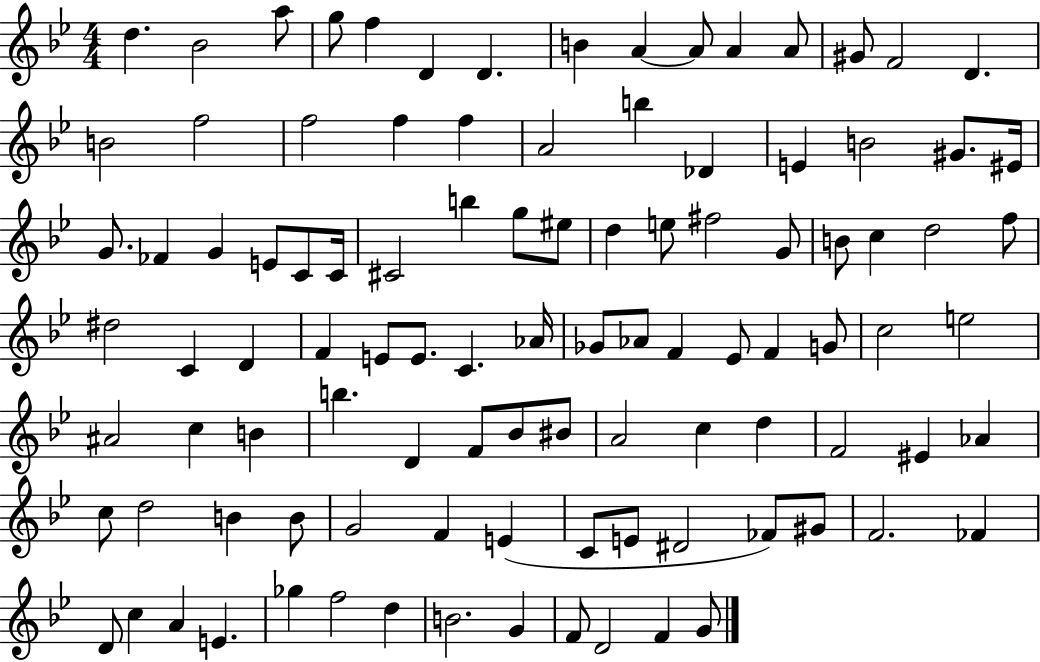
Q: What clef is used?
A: treble